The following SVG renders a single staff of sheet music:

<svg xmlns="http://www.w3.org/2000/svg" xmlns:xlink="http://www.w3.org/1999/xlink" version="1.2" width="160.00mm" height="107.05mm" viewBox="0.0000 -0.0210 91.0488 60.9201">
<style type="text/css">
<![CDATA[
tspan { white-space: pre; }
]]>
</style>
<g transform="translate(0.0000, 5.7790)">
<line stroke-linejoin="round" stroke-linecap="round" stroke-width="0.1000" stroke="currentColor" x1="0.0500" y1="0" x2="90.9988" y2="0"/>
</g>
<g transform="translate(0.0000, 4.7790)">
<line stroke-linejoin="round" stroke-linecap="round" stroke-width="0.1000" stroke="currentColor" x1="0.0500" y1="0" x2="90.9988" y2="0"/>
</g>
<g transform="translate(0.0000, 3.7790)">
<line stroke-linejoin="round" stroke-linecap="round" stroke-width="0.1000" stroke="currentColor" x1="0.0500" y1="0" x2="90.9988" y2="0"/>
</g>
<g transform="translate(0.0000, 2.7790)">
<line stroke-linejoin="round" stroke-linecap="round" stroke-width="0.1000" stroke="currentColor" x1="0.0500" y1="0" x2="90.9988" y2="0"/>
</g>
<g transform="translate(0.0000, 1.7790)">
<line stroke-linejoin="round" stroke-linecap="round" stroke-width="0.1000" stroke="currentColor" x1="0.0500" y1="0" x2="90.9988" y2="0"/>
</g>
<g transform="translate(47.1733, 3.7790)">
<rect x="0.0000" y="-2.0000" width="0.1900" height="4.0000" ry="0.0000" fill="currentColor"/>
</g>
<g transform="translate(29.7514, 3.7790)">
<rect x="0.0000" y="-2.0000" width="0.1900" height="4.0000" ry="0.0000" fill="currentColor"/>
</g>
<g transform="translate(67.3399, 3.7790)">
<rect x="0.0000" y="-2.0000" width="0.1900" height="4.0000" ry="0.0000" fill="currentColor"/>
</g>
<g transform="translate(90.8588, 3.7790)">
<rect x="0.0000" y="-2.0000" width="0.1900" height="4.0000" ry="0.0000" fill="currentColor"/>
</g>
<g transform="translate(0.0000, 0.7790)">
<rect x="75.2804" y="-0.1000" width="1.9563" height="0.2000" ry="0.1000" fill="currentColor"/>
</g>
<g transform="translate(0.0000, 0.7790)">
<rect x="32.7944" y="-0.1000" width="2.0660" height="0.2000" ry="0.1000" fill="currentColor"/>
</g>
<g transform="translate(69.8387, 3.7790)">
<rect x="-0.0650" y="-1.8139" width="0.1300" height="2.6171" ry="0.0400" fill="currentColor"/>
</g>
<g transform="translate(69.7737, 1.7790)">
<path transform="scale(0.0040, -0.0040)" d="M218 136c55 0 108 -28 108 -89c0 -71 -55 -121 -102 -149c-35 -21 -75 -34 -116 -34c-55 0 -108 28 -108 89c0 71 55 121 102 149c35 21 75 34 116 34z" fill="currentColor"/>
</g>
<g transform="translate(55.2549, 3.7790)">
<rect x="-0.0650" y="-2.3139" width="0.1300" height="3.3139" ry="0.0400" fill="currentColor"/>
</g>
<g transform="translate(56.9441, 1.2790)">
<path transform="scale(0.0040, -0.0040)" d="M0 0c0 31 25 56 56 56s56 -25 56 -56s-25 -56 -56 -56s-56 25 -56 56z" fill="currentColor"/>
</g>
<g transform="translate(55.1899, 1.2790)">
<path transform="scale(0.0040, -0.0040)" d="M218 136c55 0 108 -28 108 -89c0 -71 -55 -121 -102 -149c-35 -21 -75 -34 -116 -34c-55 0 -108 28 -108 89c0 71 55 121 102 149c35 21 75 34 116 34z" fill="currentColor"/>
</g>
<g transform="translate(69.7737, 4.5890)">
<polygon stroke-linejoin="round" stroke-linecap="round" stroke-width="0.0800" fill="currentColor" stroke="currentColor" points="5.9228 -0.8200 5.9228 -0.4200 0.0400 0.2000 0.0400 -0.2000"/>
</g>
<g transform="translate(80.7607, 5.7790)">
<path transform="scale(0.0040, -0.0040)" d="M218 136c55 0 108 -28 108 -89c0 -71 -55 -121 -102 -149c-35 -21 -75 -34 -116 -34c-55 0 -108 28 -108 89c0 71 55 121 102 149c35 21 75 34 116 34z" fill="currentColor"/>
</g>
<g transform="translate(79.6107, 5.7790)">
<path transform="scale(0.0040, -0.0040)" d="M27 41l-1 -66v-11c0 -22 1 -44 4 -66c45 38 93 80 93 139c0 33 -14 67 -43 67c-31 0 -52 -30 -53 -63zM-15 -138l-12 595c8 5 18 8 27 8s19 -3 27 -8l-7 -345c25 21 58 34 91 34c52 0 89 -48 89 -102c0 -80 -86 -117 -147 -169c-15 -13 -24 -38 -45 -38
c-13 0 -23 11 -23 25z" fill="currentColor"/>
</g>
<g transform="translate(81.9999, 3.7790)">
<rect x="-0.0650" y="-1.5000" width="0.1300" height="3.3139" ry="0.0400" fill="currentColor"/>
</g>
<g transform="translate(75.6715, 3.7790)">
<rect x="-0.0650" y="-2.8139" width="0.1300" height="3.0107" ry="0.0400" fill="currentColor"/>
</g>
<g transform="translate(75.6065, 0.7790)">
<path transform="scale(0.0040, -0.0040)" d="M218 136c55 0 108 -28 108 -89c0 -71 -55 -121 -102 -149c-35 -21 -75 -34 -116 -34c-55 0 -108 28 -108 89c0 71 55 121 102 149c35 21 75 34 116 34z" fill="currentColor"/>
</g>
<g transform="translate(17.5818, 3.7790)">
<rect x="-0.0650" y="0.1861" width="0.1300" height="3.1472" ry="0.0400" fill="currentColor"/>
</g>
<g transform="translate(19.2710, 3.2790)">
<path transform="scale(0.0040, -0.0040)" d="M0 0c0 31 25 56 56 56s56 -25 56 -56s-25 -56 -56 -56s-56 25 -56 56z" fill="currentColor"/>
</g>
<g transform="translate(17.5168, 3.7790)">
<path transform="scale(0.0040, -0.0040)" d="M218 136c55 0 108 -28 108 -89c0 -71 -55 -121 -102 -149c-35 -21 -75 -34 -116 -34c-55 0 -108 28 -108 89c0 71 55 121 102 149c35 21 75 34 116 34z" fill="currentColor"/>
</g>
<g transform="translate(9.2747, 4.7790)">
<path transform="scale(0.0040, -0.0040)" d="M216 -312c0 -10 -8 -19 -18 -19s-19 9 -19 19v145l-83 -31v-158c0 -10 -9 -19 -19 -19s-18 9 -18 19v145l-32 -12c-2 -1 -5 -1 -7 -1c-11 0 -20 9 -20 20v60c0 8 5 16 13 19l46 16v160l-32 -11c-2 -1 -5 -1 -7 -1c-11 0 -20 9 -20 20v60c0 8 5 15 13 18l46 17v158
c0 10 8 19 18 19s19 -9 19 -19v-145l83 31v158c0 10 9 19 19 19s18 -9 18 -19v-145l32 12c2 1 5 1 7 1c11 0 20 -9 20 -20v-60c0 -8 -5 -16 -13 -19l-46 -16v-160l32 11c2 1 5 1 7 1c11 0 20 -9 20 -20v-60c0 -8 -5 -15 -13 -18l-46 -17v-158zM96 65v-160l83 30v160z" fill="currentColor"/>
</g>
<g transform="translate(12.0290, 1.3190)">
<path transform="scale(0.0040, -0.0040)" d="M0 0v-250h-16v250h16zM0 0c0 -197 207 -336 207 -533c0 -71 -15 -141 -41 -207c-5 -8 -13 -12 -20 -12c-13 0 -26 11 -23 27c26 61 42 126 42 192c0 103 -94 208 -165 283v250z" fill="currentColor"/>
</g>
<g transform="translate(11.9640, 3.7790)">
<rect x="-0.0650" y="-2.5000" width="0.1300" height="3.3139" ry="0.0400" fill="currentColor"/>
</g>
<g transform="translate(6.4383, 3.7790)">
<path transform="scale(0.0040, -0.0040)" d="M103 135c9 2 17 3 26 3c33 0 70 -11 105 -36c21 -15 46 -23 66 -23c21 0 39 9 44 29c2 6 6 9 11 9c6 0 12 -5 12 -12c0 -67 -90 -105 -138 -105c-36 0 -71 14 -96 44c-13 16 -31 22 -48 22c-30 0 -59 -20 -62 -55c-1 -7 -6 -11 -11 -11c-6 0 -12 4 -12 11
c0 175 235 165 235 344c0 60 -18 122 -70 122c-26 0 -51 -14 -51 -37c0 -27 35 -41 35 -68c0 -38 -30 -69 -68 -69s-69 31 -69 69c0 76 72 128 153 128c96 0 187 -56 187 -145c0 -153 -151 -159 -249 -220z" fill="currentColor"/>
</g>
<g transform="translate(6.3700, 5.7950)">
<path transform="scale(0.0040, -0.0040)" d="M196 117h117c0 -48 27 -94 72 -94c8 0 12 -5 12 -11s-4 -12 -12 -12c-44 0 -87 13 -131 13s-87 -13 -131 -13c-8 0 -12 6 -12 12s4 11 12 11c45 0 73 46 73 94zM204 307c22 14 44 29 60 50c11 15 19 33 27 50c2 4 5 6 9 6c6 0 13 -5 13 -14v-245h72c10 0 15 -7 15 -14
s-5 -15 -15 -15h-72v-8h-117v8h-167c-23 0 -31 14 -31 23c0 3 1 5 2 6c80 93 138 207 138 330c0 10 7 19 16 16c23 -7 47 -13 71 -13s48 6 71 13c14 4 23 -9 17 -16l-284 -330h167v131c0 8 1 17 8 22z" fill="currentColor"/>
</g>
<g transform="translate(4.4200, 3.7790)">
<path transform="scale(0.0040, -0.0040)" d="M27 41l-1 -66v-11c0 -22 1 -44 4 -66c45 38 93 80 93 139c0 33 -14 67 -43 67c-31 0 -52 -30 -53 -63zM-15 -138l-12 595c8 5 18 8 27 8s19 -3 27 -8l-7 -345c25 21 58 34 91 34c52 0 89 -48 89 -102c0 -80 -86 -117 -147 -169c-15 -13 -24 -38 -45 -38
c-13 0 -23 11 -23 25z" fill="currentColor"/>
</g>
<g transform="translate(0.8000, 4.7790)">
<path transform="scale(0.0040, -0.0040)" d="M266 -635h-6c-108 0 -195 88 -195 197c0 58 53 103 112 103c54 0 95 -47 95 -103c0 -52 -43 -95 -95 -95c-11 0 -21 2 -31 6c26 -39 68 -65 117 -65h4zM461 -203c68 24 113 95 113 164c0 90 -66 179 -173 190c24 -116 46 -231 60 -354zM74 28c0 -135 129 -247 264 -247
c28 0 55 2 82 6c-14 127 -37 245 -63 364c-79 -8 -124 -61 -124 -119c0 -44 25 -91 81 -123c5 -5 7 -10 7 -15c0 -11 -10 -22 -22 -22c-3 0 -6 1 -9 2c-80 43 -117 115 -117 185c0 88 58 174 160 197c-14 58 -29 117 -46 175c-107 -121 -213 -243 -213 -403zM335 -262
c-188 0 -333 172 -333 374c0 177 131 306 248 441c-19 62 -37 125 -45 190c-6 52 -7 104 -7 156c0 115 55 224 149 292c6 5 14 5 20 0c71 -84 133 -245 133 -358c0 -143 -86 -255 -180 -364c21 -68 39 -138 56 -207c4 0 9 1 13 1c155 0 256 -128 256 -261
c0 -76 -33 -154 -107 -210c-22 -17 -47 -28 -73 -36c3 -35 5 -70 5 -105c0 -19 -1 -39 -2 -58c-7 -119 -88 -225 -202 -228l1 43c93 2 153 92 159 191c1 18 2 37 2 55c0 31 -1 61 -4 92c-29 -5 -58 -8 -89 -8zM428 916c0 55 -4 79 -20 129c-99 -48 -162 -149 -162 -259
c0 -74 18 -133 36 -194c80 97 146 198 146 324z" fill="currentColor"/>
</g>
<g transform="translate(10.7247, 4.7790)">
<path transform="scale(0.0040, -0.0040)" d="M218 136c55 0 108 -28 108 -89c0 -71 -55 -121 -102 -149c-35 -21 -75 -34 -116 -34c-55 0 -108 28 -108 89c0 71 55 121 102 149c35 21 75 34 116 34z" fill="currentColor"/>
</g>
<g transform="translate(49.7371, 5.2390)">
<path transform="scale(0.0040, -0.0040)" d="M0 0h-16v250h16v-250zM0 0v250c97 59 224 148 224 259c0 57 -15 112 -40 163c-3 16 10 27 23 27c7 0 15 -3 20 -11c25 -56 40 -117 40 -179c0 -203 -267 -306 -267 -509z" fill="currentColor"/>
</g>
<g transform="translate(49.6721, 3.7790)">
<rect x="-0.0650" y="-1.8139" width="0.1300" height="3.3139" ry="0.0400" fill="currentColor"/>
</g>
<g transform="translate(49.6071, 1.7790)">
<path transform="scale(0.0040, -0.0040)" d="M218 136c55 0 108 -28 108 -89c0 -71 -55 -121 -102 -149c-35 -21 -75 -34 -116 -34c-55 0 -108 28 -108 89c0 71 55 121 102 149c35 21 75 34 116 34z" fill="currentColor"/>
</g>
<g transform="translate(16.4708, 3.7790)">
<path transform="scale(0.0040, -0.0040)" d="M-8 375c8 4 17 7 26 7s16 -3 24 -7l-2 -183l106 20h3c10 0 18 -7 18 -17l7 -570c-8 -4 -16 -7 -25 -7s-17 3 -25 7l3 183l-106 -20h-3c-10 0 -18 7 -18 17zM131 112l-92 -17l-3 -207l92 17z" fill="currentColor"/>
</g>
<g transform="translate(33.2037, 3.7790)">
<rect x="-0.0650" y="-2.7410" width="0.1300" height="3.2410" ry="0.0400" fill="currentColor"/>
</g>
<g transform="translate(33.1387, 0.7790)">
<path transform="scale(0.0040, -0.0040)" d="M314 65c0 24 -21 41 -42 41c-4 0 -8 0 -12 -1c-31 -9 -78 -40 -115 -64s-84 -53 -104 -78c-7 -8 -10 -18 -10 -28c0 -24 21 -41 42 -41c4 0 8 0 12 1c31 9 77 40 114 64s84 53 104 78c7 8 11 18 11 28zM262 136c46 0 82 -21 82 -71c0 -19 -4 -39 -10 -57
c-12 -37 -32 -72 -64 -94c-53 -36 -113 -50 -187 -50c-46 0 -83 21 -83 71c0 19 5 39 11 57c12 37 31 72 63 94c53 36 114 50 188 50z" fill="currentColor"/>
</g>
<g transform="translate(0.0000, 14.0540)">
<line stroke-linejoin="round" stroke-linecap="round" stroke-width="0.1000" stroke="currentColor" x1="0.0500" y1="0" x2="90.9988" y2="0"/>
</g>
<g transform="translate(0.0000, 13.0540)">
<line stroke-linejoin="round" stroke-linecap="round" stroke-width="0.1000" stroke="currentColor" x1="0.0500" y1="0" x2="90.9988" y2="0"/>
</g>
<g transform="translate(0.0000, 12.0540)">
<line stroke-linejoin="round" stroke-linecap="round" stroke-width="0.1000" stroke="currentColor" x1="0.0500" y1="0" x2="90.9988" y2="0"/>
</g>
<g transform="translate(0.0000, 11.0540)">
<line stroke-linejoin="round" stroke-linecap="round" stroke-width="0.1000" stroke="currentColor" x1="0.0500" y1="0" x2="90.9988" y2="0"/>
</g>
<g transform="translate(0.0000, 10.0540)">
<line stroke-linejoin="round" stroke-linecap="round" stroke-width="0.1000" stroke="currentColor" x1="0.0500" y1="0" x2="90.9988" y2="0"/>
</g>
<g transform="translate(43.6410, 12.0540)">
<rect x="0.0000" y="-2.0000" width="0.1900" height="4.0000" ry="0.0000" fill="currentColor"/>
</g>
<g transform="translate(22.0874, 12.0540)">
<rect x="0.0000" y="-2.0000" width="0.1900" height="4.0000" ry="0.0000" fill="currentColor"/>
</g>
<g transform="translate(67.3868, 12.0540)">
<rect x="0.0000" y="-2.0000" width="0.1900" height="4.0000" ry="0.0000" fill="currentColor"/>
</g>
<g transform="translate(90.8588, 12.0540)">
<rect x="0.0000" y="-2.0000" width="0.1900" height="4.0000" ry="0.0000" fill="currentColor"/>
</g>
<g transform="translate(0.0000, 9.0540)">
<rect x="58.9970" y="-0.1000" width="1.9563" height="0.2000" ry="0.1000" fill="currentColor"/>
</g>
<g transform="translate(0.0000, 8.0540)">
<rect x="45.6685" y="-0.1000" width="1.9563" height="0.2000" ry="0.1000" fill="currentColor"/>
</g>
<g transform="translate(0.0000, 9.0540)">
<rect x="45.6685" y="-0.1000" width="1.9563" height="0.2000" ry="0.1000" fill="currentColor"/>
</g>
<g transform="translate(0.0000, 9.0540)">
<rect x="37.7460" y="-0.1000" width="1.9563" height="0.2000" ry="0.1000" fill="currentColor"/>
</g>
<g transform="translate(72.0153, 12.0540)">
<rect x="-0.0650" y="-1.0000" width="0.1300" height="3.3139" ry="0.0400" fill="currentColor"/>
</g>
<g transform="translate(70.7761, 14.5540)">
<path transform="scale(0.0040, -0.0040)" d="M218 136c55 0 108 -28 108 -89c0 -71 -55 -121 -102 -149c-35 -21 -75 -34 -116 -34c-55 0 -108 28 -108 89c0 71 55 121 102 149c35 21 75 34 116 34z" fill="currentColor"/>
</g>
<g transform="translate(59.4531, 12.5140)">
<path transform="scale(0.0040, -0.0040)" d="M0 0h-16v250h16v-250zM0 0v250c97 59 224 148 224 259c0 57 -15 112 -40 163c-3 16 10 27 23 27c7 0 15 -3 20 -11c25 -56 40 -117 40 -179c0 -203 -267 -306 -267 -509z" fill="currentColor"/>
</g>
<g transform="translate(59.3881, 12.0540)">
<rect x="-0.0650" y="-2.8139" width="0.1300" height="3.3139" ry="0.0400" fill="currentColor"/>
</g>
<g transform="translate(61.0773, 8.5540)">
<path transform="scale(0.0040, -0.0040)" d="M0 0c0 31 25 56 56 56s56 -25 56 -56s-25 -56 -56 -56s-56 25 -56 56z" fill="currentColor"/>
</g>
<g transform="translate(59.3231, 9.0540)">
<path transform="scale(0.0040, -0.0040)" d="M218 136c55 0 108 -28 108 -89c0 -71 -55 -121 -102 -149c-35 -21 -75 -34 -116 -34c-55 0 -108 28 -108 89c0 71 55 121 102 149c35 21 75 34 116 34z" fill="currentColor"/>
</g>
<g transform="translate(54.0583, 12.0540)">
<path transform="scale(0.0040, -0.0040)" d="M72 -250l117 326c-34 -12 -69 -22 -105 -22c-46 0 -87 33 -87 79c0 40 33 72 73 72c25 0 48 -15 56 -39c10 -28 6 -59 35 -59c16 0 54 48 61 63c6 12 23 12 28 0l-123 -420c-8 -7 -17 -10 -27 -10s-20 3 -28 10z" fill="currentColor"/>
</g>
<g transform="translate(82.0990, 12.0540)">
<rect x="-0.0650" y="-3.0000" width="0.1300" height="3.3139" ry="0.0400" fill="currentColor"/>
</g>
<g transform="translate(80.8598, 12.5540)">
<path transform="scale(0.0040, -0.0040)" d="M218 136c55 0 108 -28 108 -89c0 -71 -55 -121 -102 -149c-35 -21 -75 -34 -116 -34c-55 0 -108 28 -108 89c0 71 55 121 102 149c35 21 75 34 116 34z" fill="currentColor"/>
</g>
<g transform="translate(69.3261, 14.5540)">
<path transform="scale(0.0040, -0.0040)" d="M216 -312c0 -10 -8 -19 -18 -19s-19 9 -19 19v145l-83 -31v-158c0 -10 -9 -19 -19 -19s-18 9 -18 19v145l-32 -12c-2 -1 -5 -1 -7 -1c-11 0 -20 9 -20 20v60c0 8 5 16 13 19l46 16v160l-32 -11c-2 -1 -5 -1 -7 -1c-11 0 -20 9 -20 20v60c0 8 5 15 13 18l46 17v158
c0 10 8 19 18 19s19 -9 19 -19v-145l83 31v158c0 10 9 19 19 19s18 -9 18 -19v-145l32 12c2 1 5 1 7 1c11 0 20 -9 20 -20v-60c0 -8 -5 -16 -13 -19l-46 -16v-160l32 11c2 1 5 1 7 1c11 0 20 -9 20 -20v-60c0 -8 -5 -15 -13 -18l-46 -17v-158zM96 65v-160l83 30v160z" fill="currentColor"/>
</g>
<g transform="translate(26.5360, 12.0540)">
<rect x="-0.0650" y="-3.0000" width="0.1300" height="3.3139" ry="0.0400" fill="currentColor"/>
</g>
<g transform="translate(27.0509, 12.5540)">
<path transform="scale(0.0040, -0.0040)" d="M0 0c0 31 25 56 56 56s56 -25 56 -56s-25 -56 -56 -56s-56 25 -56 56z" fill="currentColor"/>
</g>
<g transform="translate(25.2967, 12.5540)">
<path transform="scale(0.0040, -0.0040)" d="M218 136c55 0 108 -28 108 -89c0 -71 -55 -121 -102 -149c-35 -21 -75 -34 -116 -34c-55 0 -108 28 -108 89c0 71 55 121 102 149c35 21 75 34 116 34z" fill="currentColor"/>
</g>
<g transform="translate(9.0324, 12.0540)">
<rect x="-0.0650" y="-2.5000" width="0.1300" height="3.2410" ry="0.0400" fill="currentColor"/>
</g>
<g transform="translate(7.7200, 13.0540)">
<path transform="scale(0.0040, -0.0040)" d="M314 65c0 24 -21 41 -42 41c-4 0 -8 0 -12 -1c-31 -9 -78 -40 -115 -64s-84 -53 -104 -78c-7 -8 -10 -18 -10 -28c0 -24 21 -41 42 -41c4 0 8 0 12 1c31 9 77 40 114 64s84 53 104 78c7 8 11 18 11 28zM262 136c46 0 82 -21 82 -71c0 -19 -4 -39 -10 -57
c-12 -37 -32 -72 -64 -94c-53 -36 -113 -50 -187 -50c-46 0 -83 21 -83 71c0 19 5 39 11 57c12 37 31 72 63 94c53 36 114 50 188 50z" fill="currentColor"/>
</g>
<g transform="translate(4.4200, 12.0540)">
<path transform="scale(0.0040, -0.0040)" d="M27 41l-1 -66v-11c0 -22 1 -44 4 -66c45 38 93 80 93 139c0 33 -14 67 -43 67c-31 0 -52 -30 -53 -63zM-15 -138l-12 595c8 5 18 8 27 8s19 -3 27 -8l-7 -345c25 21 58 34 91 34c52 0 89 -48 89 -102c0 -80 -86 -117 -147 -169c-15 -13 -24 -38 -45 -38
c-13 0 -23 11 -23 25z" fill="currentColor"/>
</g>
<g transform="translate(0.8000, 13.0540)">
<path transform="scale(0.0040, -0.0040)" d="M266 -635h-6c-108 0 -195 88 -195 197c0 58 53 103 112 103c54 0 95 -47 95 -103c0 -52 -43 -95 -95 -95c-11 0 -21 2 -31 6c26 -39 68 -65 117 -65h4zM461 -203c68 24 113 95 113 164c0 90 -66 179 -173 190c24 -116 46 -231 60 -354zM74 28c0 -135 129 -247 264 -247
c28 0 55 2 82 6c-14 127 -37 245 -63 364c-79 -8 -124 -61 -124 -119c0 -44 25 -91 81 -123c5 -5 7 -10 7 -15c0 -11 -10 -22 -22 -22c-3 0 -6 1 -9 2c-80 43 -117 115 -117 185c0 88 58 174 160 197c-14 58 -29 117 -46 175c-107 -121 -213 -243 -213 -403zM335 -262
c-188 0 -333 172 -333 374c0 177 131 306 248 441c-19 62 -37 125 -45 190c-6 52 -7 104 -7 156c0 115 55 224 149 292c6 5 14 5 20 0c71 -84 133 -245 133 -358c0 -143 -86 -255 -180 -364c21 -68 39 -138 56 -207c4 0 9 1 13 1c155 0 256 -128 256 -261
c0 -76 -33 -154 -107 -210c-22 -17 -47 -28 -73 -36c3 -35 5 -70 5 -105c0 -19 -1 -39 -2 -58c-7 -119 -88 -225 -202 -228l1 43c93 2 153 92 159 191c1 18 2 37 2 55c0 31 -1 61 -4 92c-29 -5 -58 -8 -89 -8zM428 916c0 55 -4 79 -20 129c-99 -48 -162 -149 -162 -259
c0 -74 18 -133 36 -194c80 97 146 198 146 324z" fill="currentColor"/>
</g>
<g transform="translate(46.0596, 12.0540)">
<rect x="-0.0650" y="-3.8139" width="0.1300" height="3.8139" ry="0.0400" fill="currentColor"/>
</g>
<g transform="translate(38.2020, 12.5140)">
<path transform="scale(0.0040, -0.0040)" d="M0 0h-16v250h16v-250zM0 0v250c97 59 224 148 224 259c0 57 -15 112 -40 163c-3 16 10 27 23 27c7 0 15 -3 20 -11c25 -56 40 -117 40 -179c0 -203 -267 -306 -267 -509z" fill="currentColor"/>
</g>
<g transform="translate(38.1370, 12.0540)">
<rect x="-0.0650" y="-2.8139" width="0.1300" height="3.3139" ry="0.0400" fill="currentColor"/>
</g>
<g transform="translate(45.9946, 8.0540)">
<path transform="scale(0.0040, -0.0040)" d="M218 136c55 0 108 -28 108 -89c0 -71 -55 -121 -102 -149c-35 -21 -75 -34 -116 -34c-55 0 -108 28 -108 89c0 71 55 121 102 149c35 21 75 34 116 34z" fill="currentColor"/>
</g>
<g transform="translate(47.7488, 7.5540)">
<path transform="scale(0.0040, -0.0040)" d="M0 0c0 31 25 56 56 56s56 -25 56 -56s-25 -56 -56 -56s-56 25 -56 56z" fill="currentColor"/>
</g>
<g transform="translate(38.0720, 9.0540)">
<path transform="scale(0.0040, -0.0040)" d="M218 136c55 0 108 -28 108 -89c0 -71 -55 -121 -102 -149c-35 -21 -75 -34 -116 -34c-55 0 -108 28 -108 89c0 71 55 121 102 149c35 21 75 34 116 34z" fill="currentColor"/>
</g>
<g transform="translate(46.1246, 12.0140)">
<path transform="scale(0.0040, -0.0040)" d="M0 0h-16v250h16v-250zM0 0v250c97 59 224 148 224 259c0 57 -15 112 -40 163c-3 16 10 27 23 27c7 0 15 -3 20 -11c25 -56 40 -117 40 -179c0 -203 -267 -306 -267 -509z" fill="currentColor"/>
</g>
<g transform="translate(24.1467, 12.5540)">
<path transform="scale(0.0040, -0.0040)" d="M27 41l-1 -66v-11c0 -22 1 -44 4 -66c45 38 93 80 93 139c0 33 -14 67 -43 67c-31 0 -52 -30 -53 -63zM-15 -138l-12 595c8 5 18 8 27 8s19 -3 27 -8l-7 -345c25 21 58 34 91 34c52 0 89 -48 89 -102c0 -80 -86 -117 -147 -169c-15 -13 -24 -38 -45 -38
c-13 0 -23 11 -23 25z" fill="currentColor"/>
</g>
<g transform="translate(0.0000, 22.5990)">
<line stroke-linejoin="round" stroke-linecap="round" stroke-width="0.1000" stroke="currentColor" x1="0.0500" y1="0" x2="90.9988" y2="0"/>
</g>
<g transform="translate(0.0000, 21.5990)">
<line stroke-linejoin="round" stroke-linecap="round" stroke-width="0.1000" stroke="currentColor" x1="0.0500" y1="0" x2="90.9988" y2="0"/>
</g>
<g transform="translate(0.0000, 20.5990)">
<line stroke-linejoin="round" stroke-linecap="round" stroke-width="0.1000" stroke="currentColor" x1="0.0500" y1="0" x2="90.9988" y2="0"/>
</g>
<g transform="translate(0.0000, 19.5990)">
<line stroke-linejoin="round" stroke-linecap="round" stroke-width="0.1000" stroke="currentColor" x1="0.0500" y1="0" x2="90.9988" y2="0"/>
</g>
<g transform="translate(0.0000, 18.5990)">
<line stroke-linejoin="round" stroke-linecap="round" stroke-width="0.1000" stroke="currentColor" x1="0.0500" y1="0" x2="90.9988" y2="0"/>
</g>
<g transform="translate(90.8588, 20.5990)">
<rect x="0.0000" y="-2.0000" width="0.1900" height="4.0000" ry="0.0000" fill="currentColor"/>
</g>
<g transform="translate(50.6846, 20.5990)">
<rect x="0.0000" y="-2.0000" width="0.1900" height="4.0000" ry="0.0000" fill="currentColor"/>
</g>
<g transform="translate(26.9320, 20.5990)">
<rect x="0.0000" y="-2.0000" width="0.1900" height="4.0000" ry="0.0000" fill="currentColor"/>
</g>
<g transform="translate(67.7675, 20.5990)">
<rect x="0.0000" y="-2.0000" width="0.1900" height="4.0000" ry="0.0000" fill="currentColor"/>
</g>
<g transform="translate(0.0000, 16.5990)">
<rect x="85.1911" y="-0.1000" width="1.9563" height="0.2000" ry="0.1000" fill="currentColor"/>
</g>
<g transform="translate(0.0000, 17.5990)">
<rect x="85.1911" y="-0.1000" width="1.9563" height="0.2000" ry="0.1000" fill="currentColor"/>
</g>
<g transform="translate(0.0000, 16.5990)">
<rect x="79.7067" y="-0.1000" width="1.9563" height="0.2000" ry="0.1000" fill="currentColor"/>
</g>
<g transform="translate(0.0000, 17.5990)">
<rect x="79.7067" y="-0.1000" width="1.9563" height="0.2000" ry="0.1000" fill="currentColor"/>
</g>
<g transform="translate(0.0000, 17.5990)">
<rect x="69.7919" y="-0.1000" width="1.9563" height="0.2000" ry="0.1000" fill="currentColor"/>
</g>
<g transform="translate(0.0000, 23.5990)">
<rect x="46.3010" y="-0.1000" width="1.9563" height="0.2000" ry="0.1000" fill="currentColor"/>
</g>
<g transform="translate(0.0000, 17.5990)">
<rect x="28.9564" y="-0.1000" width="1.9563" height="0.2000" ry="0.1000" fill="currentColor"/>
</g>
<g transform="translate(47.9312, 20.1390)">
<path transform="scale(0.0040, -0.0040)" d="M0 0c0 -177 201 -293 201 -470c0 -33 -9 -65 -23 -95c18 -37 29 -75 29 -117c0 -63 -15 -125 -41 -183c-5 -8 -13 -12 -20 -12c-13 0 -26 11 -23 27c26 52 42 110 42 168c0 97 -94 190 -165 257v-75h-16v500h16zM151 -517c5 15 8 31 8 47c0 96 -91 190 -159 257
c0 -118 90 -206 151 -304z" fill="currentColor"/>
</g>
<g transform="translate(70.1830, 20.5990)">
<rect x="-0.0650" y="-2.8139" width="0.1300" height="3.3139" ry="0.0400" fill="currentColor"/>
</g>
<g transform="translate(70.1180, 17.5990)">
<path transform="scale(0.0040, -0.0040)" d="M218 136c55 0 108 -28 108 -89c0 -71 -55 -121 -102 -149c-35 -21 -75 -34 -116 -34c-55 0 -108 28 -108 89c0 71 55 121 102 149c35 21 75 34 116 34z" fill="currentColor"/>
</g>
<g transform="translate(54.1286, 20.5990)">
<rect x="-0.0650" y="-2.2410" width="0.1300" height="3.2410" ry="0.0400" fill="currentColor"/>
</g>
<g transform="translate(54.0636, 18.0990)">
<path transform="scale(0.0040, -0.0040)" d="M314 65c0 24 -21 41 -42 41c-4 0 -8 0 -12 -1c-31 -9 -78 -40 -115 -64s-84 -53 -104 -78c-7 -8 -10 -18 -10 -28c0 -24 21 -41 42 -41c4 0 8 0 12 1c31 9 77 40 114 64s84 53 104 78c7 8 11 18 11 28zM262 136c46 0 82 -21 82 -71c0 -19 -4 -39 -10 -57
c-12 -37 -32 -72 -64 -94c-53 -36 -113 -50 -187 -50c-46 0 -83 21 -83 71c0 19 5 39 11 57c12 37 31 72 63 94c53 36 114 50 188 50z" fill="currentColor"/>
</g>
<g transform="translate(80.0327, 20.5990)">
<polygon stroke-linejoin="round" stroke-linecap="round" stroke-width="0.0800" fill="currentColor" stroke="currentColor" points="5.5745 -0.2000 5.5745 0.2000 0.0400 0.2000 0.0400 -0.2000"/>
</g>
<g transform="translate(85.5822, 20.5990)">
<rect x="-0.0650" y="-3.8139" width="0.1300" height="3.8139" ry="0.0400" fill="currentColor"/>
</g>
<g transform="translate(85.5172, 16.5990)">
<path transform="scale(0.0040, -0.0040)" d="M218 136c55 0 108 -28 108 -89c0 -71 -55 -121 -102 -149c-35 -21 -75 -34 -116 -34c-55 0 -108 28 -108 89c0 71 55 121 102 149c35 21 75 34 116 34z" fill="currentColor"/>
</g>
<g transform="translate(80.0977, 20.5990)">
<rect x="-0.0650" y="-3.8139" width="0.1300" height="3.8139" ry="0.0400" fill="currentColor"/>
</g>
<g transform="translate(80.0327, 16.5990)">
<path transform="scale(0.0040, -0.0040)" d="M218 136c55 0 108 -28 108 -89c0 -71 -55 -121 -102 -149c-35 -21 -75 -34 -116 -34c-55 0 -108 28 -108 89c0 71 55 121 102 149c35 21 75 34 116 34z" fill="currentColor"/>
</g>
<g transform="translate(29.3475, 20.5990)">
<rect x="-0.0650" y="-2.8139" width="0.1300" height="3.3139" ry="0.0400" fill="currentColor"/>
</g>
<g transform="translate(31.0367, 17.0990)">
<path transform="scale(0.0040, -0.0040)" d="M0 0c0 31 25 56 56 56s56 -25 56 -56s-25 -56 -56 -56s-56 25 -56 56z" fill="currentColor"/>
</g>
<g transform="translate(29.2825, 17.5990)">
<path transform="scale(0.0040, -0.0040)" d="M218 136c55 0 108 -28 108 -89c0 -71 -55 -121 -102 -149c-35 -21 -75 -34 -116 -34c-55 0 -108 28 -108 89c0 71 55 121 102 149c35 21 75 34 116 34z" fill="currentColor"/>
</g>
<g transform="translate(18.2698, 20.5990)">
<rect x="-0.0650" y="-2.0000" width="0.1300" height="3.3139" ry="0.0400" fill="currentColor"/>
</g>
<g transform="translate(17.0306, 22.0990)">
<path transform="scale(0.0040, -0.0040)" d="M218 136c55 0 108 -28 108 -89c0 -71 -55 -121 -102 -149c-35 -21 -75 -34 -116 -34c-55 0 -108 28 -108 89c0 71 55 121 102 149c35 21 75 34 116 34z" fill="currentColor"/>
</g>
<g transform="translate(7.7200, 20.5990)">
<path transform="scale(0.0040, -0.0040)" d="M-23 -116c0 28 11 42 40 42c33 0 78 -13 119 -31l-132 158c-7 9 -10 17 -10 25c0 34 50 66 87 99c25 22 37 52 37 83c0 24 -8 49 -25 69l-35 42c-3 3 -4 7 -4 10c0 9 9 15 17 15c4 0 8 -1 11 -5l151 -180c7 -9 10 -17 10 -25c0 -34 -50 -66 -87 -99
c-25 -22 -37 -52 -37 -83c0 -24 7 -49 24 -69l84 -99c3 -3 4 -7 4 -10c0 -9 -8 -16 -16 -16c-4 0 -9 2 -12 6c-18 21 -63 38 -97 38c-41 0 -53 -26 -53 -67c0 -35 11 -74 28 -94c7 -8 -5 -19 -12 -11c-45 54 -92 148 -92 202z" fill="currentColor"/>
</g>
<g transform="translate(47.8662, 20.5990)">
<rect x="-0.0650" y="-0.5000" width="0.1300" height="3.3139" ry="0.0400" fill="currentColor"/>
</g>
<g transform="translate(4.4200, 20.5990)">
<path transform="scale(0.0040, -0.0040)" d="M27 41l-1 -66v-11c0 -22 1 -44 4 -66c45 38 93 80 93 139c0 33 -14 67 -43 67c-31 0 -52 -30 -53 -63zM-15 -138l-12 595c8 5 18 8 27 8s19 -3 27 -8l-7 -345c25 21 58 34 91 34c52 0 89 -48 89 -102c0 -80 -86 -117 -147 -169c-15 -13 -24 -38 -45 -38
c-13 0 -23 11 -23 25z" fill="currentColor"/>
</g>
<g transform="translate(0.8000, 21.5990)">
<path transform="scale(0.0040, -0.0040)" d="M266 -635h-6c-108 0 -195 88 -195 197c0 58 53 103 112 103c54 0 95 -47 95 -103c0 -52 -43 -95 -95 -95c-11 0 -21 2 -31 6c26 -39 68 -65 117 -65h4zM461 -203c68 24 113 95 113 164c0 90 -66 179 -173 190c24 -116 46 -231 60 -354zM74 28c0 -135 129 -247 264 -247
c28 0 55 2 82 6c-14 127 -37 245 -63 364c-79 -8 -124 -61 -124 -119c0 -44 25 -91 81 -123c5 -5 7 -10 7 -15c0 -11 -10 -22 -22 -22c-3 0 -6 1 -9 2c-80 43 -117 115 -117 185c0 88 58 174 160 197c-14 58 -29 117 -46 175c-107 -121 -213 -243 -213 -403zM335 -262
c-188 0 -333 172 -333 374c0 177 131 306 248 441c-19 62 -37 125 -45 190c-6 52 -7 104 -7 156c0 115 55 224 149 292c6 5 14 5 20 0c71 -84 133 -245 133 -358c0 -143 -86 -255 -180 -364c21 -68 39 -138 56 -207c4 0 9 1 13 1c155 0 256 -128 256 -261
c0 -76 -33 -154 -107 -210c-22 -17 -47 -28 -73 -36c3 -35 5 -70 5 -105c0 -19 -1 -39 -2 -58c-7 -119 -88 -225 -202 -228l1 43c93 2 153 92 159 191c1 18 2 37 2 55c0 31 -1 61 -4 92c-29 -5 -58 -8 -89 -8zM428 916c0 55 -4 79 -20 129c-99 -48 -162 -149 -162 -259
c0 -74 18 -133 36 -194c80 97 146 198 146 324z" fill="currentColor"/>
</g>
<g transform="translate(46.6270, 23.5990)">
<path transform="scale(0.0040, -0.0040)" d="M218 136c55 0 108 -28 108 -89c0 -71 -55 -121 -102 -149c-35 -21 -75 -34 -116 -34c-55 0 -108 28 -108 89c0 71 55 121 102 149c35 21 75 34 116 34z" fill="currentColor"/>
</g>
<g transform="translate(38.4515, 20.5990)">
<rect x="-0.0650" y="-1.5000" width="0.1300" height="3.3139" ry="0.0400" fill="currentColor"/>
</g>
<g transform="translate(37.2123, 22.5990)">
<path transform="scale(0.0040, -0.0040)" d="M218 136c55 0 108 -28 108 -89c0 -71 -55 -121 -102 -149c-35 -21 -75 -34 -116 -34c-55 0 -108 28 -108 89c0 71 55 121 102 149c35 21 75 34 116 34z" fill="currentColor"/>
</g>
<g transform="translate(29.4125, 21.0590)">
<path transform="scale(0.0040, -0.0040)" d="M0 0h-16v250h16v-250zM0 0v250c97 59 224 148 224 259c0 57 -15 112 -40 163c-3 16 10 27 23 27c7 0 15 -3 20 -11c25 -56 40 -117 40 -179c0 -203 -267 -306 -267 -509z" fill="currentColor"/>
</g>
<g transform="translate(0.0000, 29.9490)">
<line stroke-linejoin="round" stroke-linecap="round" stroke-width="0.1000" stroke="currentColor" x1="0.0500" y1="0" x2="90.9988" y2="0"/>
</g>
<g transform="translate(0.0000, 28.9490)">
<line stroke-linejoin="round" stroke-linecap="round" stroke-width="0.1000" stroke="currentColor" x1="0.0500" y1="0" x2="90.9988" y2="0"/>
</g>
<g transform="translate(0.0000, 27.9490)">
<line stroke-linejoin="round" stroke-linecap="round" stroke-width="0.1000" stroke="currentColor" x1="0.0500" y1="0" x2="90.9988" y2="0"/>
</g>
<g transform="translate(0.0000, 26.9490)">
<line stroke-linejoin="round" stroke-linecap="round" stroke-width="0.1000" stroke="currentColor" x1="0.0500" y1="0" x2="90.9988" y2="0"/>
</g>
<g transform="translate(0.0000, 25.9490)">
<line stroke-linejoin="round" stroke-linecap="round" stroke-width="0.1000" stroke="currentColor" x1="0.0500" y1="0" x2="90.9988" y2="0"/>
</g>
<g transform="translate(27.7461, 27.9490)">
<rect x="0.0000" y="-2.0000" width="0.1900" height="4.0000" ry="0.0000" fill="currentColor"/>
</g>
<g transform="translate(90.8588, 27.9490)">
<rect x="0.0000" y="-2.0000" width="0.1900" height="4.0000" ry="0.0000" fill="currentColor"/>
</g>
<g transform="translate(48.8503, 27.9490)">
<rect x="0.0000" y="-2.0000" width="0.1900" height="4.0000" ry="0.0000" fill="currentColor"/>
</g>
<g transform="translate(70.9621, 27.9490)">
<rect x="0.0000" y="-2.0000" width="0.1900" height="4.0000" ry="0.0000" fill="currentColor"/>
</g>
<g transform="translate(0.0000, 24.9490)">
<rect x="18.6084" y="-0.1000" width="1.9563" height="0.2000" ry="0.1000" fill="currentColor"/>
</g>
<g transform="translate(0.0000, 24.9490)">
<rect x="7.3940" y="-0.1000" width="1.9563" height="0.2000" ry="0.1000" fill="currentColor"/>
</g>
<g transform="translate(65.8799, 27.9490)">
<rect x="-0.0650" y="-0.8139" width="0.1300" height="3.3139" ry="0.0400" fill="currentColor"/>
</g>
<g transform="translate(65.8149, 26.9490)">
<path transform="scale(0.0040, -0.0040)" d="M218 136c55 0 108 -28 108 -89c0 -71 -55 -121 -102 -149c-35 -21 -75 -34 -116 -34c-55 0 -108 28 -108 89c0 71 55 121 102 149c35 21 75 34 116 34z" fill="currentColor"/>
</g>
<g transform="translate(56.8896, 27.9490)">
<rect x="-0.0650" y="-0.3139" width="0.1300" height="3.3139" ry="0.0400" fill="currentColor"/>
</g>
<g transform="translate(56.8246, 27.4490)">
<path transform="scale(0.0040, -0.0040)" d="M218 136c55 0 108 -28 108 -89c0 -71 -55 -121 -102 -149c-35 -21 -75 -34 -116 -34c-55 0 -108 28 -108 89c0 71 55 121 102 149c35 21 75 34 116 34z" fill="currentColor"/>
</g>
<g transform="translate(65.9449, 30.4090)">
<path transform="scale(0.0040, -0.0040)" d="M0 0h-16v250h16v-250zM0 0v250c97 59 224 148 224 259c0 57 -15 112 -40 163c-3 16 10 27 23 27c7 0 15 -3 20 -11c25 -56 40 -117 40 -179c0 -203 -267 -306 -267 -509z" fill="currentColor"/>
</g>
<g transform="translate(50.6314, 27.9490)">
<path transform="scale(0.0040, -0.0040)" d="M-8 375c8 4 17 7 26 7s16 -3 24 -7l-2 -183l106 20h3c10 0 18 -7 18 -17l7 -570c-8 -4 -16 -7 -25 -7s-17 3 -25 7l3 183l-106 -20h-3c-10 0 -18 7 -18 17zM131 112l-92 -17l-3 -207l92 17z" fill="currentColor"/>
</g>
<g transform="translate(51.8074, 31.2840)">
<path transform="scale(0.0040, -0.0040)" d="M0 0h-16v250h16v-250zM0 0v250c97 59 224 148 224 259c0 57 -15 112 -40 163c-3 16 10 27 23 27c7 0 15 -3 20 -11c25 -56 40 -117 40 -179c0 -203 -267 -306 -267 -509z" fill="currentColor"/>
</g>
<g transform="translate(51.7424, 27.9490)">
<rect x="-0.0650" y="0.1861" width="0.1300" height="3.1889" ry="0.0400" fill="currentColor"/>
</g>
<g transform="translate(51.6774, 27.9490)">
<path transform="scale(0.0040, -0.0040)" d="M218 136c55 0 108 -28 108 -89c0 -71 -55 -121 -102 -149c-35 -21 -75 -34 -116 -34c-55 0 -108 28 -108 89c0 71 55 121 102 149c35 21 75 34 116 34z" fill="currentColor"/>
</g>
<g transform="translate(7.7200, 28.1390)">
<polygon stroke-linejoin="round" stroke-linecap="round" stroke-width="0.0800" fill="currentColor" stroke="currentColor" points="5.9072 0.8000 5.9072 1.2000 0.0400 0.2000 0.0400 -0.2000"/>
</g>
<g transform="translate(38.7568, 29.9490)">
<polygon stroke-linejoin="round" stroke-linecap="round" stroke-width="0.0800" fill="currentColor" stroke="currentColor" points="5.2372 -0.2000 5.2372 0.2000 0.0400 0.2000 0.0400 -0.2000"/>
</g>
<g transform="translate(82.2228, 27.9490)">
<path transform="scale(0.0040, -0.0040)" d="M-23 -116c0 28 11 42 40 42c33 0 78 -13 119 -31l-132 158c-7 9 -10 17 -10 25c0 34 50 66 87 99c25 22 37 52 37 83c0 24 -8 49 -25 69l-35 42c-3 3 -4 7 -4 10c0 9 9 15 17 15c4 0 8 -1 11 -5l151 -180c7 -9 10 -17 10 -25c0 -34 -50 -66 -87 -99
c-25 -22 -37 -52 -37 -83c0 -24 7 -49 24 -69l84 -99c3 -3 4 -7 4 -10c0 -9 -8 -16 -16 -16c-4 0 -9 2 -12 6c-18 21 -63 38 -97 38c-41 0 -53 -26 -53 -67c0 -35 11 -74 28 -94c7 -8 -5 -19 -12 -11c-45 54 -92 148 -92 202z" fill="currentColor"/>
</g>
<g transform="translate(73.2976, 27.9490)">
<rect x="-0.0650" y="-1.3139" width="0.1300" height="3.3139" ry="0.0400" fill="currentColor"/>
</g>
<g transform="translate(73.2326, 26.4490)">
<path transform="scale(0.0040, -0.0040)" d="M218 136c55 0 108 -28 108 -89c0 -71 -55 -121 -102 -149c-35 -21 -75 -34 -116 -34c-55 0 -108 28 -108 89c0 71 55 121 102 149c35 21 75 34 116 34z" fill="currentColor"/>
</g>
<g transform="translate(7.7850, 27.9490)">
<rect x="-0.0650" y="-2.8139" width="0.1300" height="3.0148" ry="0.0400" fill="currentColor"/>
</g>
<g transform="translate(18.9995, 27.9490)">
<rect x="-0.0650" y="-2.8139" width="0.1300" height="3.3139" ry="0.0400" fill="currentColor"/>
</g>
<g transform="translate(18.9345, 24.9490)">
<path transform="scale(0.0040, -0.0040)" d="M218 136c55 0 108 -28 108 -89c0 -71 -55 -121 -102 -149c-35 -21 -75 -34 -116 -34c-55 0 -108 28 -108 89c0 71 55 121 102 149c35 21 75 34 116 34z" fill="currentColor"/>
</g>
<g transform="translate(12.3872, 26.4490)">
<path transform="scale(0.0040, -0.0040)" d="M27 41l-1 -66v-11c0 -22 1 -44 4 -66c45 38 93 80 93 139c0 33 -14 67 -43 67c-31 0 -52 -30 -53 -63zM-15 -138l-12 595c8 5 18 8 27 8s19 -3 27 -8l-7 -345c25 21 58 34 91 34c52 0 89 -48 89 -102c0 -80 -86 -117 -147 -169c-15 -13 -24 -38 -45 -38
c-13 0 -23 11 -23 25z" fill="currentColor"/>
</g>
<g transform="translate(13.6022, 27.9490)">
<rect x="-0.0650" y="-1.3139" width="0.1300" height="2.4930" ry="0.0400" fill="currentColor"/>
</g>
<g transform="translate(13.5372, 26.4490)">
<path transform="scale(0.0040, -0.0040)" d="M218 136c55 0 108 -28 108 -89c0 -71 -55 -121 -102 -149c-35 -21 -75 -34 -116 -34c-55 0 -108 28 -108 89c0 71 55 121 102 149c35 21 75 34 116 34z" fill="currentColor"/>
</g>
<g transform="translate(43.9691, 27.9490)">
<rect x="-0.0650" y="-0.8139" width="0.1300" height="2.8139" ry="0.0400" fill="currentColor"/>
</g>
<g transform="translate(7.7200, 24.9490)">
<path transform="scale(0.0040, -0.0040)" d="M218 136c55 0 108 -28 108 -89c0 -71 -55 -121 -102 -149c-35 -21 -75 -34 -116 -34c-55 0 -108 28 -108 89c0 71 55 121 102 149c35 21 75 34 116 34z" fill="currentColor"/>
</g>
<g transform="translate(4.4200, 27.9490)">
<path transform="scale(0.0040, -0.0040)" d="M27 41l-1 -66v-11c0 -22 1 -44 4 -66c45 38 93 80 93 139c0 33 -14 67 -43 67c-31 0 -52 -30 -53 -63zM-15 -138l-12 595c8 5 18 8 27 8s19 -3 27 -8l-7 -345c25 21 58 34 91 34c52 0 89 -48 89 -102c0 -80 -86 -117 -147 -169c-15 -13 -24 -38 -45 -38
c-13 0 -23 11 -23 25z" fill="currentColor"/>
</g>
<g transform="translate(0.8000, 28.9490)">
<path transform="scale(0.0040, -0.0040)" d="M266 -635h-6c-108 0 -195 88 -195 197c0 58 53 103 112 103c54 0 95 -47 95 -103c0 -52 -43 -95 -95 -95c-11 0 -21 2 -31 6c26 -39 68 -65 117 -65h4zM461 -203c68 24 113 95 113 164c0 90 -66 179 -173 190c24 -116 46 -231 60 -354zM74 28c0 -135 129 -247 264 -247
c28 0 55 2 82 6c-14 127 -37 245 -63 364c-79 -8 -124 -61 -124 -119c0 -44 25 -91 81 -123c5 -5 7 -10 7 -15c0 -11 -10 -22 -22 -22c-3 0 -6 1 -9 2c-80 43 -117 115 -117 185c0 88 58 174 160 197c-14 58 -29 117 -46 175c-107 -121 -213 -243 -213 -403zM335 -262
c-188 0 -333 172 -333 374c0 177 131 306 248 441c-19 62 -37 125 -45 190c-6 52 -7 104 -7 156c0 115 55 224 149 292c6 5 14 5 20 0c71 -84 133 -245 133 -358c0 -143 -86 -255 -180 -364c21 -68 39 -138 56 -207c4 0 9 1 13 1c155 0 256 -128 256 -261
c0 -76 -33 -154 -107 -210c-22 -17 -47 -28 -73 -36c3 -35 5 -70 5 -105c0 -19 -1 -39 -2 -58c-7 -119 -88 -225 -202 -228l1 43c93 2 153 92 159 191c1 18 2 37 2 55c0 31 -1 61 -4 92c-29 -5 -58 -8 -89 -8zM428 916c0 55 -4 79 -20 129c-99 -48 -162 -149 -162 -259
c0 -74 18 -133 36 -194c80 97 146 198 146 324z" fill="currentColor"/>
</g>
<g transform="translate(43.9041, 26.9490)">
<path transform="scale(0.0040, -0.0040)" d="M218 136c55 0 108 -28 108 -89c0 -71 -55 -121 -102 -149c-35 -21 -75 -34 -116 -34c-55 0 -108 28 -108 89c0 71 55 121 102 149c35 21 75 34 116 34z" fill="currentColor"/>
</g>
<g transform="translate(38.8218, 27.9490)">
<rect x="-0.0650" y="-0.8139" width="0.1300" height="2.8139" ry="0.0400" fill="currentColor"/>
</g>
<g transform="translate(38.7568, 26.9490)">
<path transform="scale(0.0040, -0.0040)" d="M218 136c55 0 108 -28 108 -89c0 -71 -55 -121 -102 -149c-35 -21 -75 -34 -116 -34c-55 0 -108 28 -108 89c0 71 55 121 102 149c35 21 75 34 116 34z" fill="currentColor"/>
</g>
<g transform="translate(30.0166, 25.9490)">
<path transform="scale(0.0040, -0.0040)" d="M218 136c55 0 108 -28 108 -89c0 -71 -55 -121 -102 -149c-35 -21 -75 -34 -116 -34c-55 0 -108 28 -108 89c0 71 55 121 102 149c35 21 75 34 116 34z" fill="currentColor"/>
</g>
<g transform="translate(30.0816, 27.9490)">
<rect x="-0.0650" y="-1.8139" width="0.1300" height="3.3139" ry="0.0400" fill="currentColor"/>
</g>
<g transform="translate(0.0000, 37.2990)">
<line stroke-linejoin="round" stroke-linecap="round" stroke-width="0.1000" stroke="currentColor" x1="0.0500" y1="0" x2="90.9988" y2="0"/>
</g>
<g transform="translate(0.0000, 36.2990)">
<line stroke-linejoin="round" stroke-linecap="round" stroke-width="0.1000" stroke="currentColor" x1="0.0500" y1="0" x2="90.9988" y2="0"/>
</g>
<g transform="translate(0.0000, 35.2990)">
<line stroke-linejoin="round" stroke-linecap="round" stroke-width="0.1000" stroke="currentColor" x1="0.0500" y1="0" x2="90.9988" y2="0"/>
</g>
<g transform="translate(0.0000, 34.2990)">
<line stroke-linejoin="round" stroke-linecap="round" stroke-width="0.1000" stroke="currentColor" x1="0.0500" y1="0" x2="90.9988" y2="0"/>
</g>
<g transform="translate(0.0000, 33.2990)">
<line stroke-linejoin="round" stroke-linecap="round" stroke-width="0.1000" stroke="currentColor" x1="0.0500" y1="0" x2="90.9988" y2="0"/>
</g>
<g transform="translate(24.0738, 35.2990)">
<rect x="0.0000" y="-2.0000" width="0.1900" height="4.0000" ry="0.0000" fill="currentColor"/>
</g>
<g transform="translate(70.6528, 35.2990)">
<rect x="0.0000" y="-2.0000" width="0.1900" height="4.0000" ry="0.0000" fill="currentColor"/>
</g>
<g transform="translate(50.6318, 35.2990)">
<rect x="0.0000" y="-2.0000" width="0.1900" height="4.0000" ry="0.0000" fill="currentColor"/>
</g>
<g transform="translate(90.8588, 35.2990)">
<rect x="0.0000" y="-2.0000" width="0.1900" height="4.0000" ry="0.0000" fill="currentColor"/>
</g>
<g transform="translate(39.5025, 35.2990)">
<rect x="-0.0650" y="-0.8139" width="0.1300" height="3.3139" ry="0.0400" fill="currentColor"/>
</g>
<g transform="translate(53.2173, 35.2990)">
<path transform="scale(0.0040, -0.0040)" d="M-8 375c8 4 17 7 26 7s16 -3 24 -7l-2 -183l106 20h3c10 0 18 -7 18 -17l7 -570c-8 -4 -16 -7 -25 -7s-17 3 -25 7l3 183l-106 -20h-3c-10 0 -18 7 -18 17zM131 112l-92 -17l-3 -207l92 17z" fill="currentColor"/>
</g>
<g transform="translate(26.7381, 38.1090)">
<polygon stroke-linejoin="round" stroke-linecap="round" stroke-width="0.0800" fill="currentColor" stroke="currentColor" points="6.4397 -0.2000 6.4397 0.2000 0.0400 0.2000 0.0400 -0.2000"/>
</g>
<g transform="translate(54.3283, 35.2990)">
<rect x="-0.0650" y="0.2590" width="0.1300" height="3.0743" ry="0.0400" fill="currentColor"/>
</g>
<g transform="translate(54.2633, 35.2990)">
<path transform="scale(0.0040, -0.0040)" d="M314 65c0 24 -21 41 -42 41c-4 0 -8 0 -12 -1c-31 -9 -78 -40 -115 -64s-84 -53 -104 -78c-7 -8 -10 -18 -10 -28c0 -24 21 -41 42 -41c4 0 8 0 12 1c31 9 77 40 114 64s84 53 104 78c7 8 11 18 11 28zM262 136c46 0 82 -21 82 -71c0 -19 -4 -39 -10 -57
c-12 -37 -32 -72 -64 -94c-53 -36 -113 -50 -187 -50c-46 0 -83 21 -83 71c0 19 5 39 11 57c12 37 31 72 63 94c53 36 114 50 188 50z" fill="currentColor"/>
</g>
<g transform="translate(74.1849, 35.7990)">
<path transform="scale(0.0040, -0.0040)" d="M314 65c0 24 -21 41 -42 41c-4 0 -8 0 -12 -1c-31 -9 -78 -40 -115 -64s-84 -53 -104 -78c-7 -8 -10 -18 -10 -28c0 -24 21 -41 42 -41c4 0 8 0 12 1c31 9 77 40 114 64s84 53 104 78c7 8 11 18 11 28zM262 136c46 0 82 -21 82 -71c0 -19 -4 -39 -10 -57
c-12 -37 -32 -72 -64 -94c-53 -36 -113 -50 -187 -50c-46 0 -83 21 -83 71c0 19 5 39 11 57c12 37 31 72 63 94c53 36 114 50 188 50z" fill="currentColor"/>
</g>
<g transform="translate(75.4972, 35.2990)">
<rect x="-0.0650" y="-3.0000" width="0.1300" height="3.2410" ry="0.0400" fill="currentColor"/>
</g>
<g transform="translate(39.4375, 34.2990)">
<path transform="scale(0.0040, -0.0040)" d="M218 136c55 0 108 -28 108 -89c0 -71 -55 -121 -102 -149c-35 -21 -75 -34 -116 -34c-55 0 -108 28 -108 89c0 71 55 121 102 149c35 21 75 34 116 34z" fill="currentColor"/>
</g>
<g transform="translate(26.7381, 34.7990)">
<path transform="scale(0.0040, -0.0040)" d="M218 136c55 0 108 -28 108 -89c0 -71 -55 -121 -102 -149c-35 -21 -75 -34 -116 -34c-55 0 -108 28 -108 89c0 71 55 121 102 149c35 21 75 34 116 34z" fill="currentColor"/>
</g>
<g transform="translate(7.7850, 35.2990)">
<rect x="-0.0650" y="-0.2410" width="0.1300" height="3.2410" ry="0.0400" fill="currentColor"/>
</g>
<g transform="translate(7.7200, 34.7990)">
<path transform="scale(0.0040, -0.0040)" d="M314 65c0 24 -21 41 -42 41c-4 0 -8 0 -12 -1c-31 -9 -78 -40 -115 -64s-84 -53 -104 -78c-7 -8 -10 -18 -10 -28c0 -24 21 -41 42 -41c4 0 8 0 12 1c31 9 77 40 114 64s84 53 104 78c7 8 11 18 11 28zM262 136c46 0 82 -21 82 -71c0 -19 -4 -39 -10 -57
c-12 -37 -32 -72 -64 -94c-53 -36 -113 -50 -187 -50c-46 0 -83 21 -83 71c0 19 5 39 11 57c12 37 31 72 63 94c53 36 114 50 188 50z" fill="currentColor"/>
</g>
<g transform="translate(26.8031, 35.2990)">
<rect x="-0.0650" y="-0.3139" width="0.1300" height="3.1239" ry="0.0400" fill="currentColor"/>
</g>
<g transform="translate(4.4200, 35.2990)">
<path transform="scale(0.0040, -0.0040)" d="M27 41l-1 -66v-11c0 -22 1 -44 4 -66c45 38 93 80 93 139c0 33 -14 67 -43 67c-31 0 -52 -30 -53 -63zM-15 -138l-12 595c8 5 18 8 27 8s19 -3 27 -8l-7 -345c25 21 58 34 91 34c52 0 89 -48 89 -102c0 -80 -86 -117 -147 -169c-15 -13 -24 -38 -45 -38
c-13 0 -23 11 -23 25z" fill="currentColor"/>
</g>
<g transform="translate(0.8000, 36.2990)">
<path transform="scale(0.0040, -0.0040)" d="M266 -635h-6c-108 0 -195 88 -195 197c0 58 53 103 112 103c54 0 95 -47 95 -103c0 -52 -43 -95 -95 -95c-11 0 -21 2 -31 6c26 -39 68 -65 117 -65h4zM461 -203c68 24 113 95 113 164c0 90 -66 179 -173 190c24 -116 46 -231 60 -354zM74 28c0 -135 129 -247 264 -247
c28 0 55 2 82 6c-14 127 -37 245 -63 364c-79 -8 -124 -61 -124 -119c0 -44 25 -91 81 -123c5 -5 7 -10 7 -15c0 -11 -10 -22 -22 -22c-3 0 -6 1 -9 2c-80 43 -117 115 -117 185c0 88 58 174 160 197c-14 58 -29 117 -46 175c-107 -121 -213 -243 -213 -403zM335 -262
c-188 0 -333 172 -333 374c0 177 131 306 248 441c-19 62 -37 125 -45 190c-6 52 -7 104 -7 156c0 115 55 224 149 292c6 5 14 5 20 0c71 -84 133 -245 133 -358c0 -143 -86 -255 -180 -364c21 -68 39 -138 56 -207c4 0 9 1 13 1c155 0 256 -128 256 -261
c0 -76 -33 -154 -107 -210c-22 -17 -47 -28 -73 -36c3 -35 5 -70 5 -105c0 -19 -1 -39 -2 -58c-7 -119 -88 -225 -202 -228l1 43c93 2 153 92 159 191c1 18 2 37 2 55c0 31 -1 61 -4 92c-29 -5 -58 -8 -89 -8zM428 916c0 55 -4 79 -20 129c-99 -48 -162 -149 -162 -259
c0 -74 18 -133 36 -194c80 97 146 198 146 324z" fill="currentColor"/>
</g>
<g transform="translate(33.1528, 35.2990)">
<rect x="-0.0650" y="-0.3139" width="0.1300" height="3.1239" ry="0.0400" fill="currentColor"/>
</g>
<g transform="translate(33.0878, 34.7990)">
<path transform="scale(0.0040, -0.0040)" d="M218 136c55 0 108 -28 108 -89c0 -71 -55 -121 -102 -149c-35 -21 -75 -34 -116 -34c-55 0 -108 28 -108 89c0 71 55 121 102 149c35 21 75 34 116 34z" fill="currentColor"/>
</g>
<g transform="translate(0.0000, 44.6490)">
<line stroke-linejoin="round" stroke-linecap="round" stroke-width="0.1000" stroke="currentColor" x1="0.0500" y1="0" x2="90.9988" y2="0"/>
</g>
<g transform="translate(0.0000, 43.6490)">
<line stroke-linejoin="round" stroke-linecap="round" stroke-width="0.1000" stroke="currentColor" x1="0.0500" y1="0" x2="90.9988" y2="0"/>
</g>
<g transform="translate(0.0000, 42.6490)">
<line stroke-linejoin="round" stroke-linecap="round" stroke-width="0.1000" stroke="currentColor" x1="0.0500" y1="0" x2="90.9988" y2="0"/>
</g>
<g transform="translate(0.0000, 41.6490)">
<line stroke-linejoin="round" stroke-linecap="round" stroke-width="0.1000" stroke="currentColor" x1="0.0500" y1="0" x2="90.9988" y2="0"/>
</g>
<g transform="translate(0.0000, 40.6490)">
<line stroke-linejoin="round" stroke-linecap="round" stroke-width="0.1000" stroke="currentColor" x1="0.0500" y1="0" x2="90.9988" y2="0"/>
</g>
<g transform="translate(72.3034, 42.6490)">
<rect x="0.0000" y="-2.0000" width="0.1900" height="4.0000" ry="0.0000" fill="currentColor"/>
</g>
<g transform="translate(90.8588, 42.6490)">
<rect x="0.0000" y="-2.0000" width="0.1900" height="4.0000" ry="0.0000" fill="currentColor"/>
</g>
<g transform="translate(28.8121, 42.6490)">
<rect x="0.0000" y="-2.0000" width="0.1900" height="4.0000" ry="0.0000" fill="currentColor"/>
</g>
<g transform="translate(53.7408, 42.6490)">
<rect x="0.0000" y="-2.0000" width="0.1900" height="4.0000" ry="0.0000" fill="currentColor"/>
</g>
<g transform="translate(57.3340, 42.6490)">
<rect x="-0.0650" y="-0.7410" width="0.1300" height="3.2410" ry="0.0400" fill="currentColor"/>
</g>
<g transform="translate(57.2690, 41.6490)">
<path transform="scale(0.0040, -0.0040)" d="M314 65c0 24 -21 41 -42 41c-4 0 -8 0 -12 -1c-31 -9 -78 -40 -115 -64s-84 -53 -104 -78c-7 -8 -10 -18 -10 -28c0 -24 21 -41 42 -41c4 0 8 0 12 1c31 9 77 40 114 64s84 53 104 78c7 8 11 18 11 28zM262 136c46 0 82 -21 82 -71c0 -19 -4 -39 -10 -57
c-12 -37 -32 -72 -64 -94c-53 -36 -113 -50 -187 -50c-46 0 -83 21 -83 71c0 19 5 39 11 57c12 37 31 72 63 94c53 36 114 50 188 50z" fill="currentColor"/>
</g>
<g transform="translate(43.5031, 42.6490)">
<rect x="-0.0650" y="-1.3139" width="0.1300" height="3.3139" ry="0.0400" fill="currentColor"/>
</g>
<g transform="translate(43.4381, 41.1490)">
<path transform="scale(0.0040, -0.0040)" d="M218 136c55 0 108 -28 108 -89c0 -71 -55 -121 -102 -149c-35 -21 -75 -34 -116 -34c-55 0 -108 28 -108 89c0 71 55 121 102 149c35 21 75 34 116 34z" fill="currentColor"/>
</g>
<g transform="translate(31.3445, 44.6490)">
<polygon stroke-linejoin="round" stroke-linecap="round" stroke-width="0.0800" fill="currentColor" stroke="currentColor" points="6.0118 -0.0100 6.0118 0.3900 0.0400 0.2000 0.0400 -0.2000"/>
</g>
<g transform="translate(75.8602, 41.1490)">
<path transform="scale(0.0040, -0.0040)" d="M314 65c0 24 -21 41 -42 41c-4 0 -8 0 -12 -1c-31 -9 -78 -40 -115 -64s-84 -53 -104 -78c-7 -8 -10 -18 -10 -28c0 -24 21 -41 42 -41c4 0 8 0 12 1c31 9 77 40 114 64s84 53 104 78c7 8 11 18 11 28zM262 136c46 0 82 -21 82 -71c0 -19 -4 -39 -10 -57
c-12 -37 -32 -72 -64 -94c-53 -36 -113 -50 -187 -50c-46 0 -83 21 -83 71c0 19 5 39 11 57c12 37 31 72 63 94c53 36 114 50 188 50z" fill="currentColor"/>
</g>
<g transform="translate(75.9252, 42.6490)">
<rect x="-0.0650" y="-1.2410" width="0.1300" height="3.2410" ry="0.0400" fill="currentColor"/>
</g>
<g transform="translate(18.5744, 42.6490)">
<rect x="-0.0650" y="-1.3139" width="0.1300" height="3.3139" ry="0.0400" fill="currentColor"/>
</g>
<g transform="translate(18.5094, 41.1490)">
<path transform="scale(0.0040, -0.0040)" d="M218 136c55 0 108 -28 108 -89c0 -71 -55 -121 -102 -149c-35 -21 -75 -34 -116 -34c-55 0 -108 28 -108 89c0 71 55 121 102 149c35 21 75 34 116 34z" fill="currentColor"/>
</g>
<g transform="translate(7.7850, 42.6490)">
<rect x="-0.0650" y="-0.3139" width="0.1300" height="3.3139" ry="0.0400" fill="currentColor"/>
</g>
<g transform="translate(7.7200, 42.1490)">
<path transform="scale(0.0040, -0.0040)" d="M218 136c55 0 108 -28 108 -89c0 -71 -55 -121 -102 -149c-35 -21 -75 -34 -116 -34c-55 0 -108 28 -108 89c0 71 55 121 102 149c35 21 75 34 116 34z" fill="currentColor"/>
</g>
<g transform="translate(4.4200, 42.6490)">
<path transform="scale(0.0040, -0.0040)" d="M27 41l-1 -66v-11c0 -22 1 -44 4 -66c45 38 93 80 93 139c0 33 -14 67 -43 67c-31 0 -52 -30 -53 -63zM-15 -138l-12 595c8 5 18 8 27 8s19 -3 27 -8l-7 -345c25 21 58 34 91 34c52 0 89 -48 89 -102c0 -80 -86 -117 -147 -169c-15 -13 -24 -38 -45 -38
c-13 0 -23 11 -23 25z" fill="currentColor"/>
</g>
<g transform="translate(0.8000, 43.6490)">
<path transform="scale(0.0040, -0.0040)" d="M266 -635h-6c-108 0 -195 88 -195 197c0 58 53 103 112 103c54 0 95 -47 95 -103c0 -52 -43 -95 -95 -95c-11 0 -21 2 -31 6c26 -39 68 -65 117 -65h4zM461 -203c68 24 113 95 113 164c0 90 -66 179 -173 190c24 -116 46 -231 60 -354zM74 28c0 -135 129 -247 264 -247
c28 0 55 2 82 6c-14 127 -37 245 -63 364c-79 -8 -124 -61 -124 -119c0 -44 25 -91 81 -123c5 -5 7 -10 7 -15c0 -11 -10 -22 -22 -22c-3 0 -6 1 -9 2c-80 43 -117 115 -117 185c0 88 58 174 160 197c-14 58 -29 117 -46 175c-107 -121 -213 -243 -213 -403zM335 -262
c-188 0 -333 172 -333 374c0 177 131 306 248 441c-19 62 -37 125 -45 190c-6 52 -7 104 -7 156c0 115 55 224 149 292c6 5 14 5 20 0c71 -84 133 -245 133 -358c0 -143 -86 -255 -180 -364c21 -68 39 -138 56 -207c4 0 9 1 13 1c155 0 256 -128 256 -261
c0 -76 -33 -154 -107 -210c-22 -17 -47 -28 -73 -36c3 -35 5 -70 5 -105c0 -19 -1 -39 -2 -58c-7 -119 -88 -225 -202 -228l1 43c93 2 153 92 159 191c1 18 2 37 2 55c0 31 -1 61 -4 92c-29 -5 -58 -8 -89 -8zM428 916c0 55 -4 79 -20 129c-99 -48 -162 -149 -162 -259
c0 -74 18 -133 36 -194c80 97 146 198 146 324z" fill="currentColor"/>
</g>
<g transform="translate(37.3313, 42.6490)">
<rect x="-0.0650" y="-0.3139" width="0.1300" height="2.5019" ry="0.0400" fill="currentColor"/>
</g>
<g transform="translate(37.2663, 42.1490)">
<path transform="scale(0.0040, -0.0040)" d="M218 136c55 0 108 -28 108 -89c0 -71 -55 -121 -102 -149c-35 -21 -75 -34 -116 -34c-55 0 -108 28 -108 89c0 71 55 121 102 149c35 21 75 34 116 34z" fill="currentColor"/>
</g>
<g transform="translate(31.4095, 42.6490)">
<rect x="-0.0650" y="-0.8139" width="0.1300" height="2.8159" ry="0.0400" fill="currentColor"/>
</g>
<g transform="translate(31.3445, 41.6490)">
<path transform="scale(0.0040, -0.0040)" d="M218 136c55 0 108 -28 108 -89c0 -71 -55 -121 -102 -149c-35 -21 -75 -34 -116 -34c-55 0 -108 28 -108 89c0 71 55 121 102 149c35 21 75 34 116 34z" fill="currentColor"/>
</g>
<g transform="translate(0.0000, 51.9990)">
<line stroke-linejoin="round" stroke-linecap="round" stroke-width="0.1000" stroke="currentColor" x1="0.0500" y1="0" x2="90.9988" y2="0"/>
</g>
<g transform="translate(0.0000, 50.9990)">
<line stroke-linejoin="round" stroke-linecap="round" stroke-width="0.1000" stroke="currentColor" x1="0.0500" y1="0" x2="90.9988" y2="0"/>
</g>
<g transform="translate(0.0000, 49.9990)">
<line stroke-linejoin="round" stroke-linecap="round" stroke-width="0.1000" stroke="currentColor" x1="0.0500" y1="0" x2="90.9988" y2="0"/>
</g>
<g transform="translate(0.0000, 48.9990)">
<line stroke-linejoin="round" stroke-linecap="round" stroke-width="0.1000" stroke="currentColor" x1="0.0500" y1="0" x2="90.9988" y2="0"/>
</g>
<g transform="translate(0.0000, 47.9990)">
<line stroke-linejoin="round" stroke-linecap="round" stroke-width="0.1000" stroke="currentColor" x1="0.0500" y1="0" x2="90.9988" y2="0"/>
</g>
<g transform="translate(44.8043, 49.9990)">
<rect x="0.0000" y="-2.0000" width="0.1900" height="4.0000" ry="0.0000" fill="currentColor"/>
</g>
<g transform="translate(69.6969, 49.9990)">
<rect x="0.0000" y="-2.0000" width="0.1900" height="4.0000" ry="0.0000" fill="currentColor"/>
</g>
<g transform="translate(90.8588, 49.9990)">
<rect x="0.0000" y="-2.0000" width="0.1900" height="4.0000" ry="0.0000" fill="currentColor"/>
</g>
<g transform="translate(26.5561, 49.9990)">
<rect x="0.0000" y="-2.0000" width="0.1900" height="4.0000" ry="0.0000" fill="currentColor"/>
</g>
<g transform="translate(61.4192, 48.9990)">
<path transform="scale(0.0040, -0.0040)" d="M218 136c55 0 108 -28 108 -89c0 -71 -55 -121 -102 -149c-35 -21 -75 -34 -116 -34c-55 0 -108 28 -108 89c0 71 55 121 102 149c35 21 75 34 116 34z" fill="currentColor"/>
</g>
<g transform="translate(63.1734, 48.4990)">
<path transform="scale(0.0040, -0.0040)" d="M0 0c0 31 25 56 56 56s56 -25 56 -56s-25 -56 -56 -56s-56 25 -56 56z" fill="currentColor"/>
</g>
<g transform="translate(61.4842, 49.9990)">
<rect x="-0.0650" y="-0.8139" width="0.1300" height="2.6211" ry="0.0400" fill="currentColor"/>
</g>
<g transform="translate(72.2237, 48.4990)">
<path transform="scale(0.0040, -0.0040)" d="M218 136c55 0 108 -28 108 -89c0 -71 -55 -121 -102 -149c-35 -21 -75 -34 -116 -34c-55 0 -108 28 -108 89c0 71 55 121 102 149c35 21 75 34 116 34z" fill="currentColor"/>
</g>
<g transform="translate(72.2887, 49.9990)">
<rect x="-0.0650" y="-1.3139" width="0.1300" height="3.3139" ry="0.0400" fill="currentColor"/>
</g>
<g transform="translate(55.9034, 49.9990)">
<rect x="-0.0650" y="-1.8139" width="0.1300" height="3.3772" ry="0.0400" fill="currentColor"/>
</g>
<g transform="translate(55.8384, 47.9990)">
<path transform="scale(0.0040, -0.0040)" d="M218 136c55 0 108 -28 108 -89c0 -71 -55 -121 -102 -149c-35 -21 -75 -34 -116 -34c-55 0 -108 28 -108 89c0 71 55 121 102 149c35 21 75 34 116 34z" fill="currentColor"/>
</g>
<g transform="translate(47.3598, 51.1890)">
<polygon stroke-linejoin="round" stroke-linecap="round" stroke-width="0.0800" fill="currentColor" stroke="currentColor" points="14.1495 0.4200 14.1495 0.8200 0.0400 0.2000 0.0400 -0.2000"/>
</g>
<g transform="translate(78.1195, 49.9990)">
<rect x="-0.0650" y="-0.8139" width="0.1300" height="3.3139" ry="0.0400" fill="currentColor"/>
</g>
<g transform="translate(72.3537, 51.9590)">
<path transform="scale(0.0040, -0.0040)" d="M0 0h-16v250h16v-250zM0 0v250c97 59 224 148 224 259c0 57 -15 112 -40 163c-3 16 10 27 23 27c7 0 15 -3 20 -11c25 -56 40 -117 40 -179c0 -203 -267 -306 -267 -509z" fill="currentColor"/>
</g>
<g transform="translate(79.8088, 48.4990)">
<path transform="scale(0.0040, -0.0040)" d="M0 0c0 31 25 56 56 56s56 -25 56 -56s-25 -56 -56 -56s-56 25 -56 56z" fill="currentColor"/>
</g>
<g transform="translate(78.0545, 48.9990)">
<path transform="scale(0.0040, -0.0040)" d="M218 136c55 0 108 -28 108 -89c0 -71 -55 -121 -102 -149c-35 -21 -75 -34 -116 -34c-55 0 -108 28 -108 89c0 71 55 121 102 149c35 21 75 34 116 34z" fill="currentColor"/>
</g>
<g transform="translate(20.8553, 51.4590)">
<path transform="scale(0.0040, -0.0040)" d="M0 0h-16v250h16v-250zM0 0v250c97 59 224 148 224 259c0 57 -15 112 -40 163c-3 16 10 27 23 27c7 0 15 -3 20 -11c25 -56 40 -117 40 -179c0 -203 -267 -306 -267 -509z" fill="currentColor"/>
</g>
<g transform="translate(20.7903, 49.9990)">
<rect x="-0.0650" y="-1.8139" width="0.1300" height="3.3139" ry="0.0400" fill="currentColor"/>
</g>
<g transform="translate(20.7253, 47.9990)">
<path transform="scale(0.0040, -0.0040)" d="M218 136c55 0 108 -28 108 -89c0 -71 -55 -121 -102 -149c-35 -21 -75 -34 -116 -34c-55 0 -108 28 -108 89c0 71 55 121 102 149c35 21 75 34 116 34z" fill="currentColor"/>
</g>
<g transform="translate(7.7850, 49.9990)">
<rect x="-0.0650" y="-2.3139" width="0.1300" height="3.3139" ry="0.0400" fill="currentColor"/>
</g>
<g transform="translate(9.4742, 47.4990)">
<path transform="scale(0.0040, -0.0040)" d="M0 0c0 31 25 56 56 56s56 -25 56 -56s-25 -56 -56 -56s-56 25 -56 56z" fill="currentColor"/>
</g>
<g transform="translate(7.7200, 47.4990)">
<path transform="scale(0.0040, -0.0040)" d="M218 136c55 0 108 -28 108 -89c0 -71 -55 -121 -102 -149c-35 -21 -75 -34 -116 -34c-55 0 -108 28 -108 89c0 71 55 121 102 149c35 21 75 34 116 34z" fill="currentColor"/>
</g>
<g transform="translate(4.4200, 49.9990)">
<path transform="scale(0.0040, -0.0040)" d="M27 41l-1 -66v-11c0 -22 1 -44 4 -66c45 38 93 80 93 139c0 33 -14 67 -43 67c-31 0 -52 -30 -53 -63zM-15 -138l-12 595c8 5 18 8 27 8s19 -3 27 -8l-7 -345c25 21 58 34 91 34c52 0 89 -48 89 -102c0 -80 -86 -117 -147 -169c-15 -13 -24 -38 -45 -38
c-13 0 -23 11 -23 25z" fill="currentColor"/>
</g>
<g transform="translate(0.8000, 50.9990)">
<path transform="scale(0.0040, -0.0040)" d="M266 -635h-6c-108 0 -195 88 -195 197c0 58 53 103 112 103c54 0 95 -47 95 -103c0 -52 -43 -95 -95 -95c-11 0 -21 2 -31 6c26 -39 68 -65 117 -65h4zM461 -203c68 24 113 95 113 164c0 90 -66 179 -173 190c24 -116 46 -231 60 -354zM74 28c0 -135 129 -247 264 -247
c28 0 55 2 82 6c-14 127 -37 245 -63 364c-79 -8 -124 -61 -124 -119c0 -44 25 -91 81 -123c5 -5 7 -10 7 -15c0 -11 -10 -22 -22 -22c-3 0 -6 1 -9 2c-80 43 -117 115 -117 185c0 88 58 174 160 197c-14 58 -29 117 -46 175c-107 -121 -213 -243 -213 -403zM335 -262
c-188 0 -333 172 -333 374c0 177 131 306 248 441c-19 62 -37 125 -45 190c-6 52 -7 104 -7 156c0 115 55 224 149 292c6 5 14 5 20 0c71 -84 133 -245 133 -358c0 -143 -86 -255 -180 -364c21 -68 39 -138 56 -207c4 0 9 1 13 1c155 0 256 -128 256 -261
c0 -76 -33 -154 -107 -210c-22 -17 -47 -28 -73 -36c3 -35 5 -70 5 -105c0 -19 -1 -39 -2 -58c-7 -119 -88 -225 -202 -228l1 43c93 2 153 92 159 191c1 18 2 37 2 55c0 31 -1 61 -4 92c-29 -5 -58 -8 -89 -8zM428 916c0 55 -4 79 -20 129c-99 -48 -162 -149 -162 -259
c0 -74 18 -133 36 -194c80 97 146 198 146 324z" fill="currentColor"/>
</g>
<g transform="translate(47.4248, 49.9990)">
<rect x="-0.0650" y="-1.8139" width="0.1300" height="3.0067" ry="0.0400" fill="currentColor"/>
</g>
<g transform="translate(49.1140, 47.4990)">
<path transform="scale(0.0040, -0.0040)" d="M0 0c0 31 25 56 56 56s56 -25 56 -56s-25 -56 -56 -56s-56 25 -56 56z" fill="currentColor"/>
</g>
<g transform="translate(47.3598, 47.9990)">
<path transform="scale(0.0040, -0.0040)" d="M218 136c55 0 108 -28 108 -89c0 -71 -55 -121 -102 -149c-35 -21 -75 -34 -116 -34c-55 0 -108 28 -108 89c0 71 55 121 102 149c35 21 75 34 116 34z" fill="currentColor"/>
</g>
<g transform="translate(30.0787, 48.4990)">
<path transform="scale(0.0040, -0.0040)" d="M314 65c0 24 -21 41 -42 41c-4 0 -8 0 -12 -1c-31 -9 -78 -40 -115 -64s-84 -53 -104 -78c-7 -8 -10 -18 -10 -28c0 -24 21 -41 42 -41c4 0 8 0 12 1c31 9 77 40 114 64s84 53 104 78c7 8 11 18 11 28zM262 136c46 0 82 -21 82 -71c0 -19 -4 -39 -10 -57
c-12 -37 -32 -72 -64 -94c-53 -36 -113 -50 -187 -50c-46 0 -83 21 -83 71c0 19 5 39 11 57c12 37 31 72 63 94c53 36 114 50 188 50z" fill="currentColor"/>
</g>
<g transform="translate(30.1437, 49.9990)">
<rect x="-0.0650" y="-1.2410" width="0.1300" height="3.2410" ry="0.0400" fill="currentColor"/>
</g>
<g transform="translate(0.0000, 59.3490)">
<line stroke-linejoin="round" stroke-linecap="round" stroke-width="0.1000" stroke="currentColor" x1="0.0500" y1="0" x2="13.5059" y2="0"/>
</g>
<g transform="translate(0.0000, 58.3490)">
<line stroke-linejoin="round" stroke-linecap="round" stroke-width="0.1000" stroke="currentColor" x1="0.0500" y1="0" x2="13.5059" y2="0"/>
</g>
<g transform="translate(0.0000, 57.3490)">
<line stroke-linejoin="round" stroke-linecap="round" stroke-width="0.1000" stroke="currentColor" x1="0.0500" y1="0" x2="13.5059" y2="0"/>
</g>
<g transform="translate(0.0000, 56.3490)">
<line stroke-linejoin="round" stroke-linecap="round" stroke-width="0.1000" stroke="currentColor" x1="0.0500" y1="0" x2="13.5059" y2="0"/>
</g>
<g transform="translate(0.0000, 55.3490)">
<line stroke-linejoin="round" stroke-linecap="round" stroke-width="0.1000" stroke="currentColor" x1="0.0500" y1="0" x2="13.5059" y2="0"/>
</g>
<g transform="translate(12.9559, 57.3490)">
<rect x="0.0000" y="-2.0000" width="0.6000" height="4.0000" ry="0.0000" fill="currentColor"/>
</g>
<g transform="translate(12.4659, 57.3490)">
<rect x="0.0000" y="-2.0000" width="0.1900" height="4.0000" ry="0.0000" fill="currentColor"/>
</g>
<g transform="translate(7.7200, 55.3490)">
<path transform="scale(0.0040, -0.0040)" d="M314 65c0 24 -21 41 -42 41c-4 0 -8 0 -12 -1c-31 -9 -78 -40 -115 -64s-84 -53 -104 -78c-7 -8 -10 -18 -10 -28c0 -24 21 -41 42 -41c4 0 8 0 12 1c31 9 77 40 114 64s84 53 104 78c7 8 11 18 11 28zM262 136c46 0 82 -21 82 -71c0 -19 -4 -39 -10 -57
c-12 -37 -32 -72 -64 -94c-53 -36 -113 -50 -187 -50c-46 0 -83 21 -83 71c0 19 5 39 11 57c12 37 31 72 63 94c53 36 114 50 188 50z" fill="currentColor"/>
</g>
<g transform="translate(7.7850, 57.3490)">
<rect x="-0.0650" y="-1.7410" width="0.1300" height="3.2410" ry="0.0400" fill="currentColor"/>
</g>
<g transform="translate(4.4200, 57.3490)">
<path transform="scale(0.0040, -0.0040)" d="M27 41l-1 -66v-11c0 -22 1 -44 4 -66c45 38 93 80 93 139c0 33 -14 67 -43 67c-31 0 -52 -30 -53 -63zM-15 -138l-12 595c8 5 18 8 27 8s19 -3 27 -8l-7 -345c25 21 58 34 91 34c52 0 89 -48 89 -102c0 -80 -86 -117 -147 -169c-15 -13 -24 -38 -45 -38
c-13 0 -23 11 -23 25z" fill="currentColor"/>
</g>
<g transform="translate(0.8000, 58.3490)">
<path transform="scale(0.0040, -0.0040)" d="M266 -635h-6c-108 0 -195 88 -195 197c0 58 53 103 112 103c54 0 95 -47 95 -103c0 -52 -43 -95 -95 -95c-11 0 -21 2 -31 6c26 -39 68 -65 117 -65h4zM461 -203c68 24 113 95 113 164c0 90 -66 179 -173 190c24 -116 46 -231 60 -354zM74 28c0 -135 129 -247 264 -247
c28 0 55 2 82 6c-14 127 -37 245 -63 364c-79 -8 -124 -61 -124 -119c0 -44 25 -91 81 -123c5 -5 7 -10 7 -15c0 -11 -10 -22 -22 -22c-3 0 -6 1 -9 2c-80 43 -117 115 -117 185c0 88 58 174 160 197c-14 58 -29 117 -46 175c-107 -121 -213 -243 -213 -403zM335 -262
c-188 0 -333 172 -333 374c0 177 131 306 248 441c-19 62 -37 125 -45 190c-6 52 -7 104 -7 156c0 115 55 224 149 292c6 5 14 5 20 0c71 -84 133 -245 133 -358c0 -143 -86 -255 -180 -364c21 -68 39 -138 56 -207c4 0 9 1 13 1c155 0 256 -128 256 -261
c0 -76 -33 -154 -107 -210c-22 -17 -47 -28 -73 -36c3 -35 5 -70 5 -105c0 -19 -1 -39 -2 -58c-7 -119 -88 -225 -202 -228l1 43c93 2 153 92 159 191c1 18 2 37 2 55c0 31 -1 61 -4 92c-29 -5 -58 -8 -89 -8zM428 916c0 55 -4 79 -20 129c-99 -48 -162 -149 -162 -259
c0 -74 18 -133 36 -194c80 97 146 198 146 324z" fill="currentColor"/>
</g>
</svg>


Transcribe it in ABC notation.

X:1
T:
M:2/4
L:1/8
K:F
^G =B3 | a4 | f g3 | f a _E2 |
G4 | _A3 =a | c'3/2 z a3/2 | ^D2 A2 |
z2 F2 | a3/2 E2 C/2 | g4 | a2 c' c' |
a _e a2 | f2 d d | =B c2 d | e2 z2 |
c4 | c c d2 | =B4 | A4 |
c2 e2 | d c e2 | d4 | e4 |
g3 f | e4 | f3/2 f d3/2 | e d3 |
f4 |]